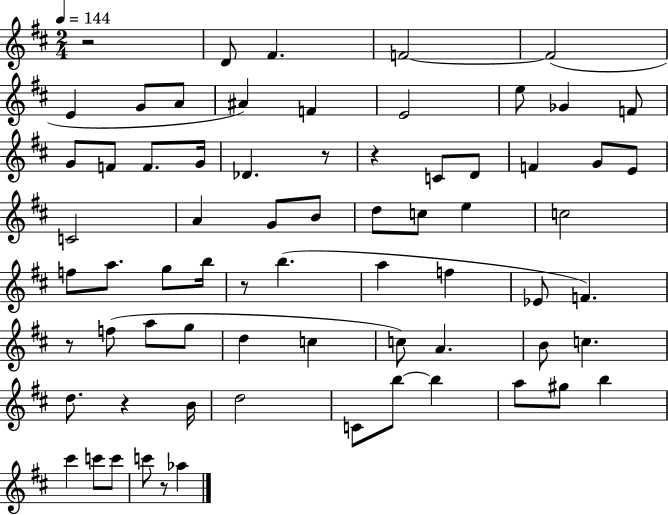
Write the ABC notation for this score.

X:1
T:
M:2/4
L:1/8
Q:1/4=144
K:D
z4 | D F3 | =F4- | (=F4 |
E2 G A | ^A2) =F2 | E4 | e _G2 =F |
G =F =F3/2 G/2 | _D3 z | z2 =C D | =F2 G E |
=C4 | A2 G B | d =c e2 | =c4 |
=f a3/2 g b/2 | z (b3 | a2 =f2 | _E =F3) |
z (=f a g | d2 =c2 | =c) A3 | B =c3 |
d3/2 z2 B/2 | d4 | =C b- b2 | a ^g b2 |
c'2 =c' =c' | =c' z _a2 |]